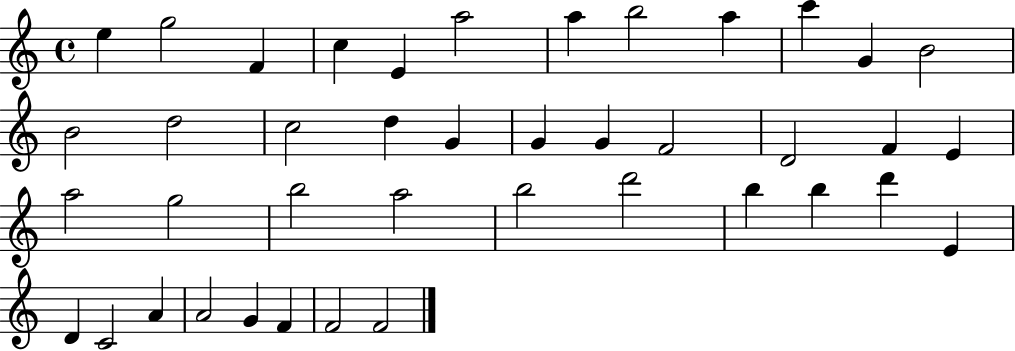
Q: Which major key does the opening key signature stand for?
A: C major